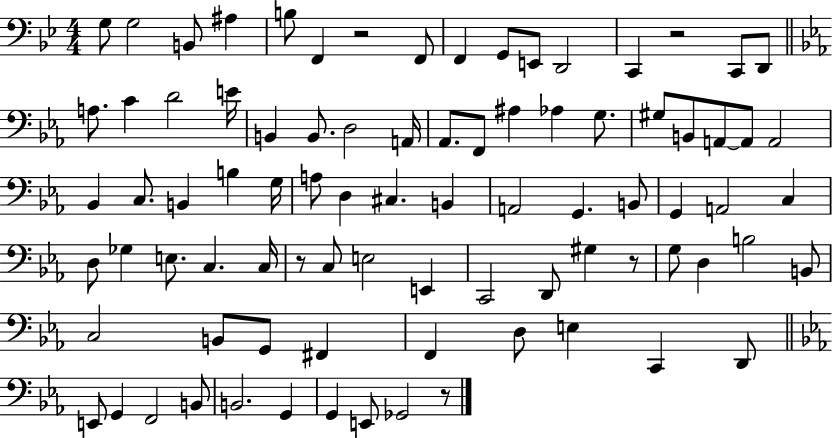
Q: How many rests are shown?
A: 5